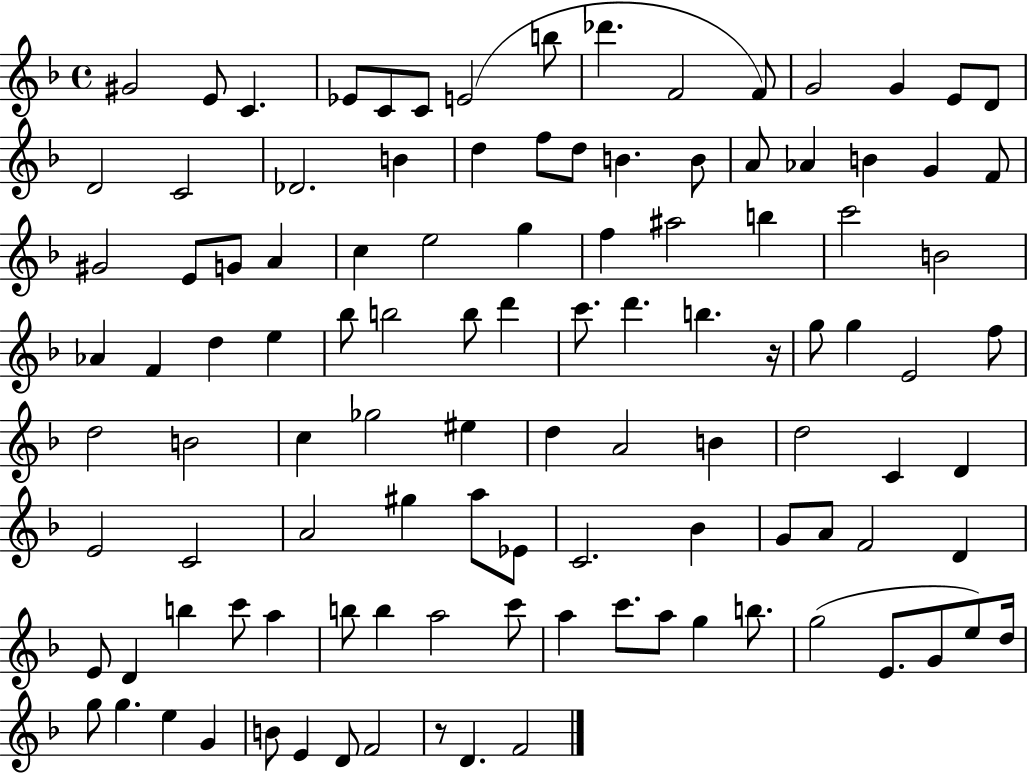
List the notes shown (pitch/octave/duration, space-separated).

G#4/h E4/e C4/q. Eb4/e C4/e C4/e E4/h B5/e Db6/q. F4/h F4/e G4/h G4/q E4/e D4/e D4/h C4/h Db4/h. B4/q D5/q F5/e D5/e B4/q. B4/e A4/e Ab4/q B4/q G4/q F4/e G#4/h E4/e G4/e A4/q C5/q E5/h G5/q F5/q A#5/h B5/q C6/h B4/h Ab4/q F4/q D5/q E5/q Bb5/e B5/h B5/e D6/q C6/e. D6/q. B5/q. R/s G5/e G5/q E4/h F5/e D5/h B4/h C5/q Gb5/h E#5/q D5/q A4/h B4/q D5/h C4/q D4/q E4/h C4/h A4/h G#5/q A5/e Eb4/e C4/h. Bb4/q G4/e A4/e F4/h D4/q E4/e D4/q B5/q C6/e A5/q B5/e B5/q A5/h C6/e A5/q C6/e. A5/e G5/q B5/e. G5/h E4/e. G4/e E5/e D5/s G5/e G5/q. E5/q G4/q B4/e E4/q D4/e F4/h R/e D4/q. F4/h